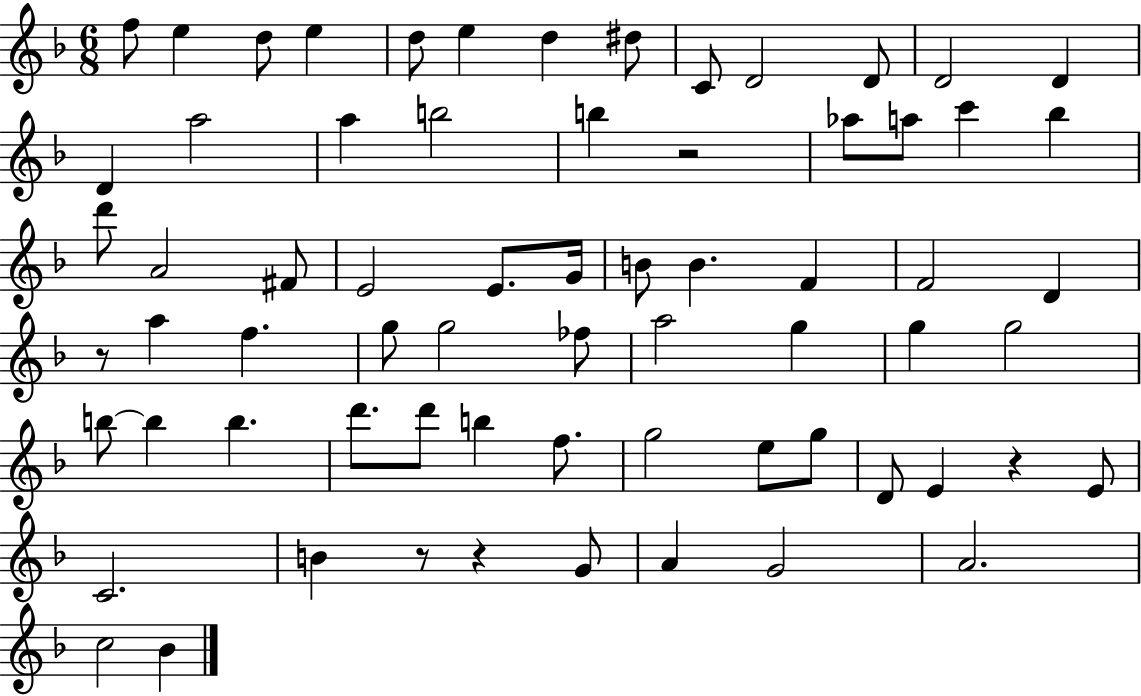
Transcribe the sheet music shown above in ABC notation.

X:1
T:
M:6/8
L:1/8
K:F
f e2 d e2 | d e2 d2 ^d | C D4 D | D4 D2 |
D2 a4 | a2 =b4 | =b2 z4 | _a =a c'2 b2 |
d' A4 ^F | E4 E3/2 G/2 | =B =B3 F2 | F4 D2 |
z a2 f3 | g g4 _f | a4 g2 | g2 g4 |
=b- =b2 =b3 | d'3/2 d' =b2 f3/2 | g4 e g | D E2 z2 E |
C6 | =B2 z z2 G | A2 G4 | A6 |
c4 B2 |]